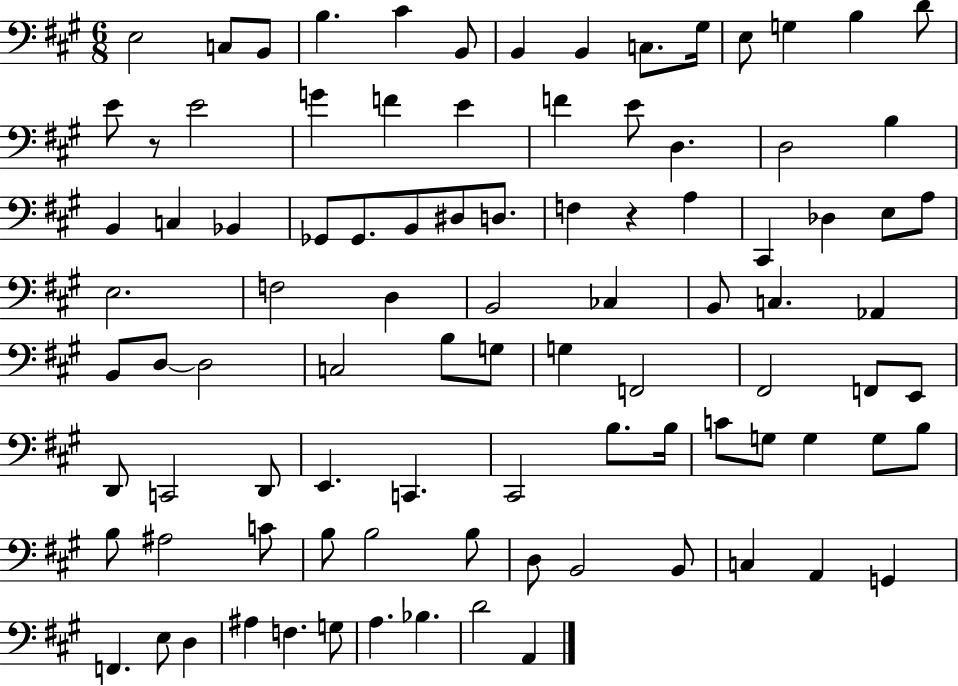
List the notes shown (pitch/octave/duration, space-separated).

E3/h C3/e B2/e B3/q. C#4/q B2/e B2/q B2/q C3/e. G#3/s E3/e G3/q B3/q D4/e E4/e R/e E4/h G4/q F4/q E4/q F4/q E4/e D3/q. D3/h B3/q B2/q C3/q Bb2/q Gb2/e Gb2/e. B2/e D#3/e D3/e. F3/q R/q A3/q C#2/q Db3/q E3/e A3/e E3/h. F3/h D3/q B2/h Cb3/q B2/e C3/q. Ab2/q B2/e D3/e D3/h C3/h B3/e G3/e G3/q F2/h F#2/h F2/e E2/e D2/e C2/h D2/e E2/q. C2/q. C#2/h B3/e. B3/s C4/e G3/e G3/q G3/e B3/e B3/e A#3/h C4/e B3/e B3/h B3/e D3/e B2/h B2/e C3/q A2/q G2/q F2/q. E3/e D3/q A#3/q F3/q. G3/e A3/q. Bb3/q. D4/h A2/q